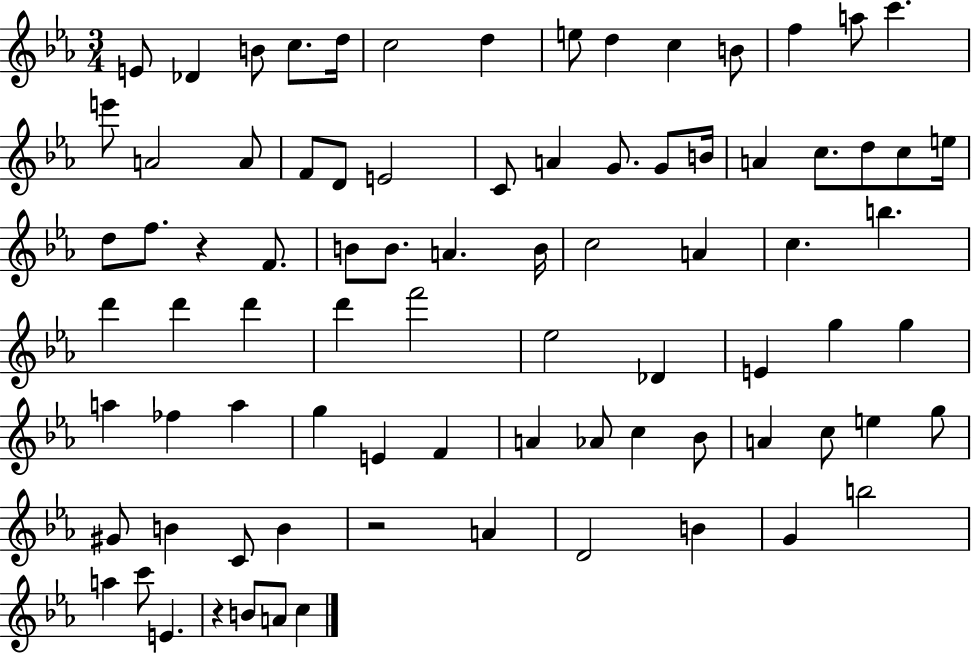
E4/e Db4/q B4/e C5/e. D5/s C5/h D5/q E5/e D5/q C5/q B4/e F5/q A5/e C6/q. E6/e A4/h A4/e F4/e D4/e E4/h C4/e A4/q G4/e. G4/e B4/s A4/q C5/e. D5/e C5/e E5/s D5/e F5/e. R/q F4/e. B4/e B4/e. A4/q. B4/s C5/h A4/q C5/q. B5/q. D6/q D6/q D6/q D6/q F6/h Eb5/h Db4/q E4/q G5/q G5/q A5/q Fb5/q A5/q G5/q E4/q F4/q A4/q Ab4/e C5/q Bb4/e A4/q C5/e E5/q G5/e G#4/e B4/q C4/e B4/q R/h A4/q D4/h B4/q G4/q B5/h A5/q C6/e E4/q. R/q B4/e A4/e C5/q